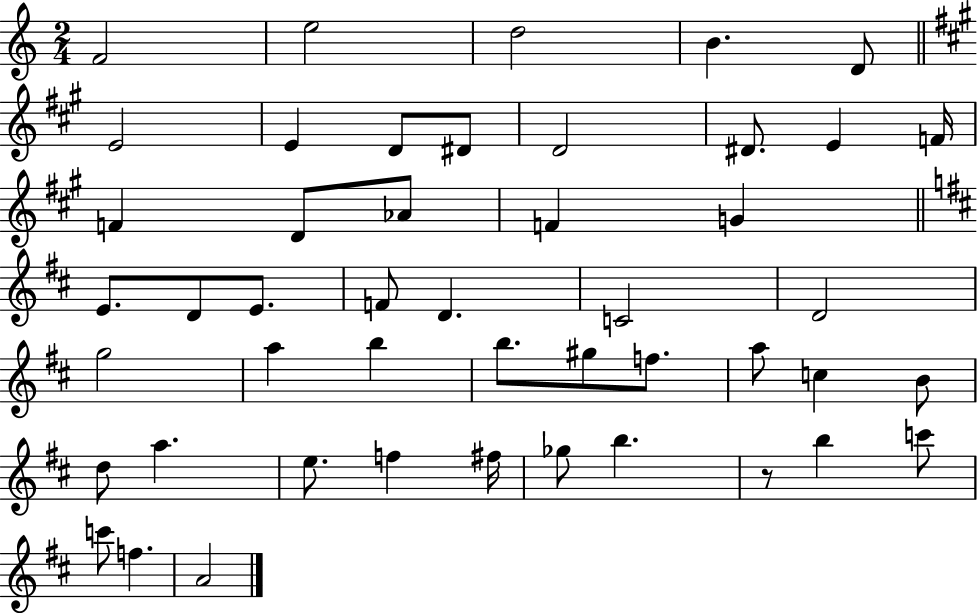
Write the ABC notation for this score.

X:1
T:
M:2/4
L:1/8
K:C
F4 | e4 | d4 | B3 D ||
K:A
E4 | E2 D ^D | D4 | ^D3/2 E2 =F/2 |
=F2 D _A | =F2 =G2 ||
K:D
E3/2 D E3/2 | =F D3 | =C4 | D4 |
g4 | a2 b2 | b3/2 ^g =f3/2 | a =c2 B |
d a3 | e3/2 =f2 ^f/2 | _g b3 | z b2 =c' |
=c' =f3 | A4 |]